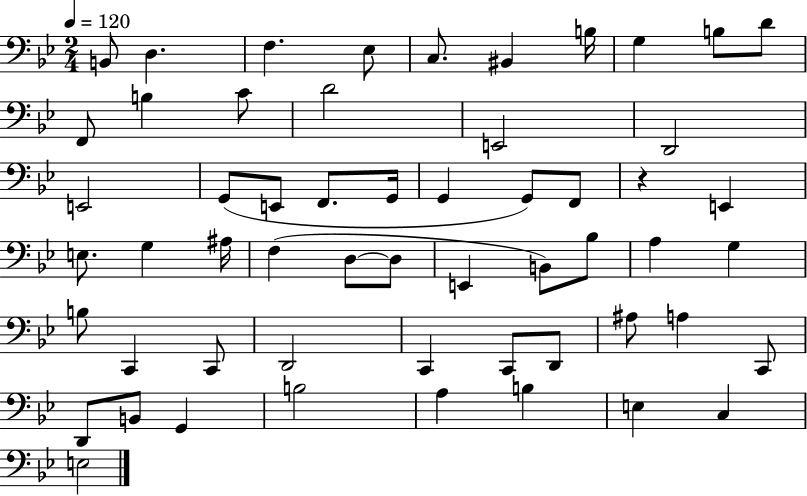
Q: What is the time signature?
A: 2/4